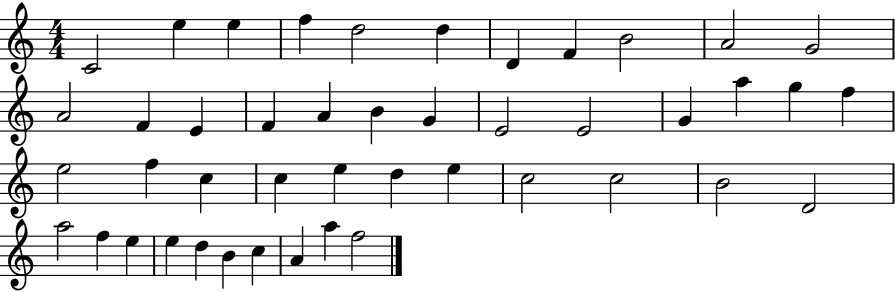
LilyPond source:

{
  \clef treble
  \numericTimeSignature
  \time 4/4
  \key c \major
  c'2 e''4 e''4 | f''4 d''2 d''4 | d'4 f'4 b'2 | a'2 g'2 | \break a'2 f'4 e'4 | f'4 a'4 b'4 g'4 | e'2 e'2 | g'4 a''4 g''4 f''4 | \break e''2 f''4 c''4 | c''4 e''4 d''4 e''4 | c''2 c''2 | b'2 d'2 | \break a''2 f''4 e''4 | e''4 d''4 b'4 c''4 | a'4 a''4 f''2 | \bar "|."
}